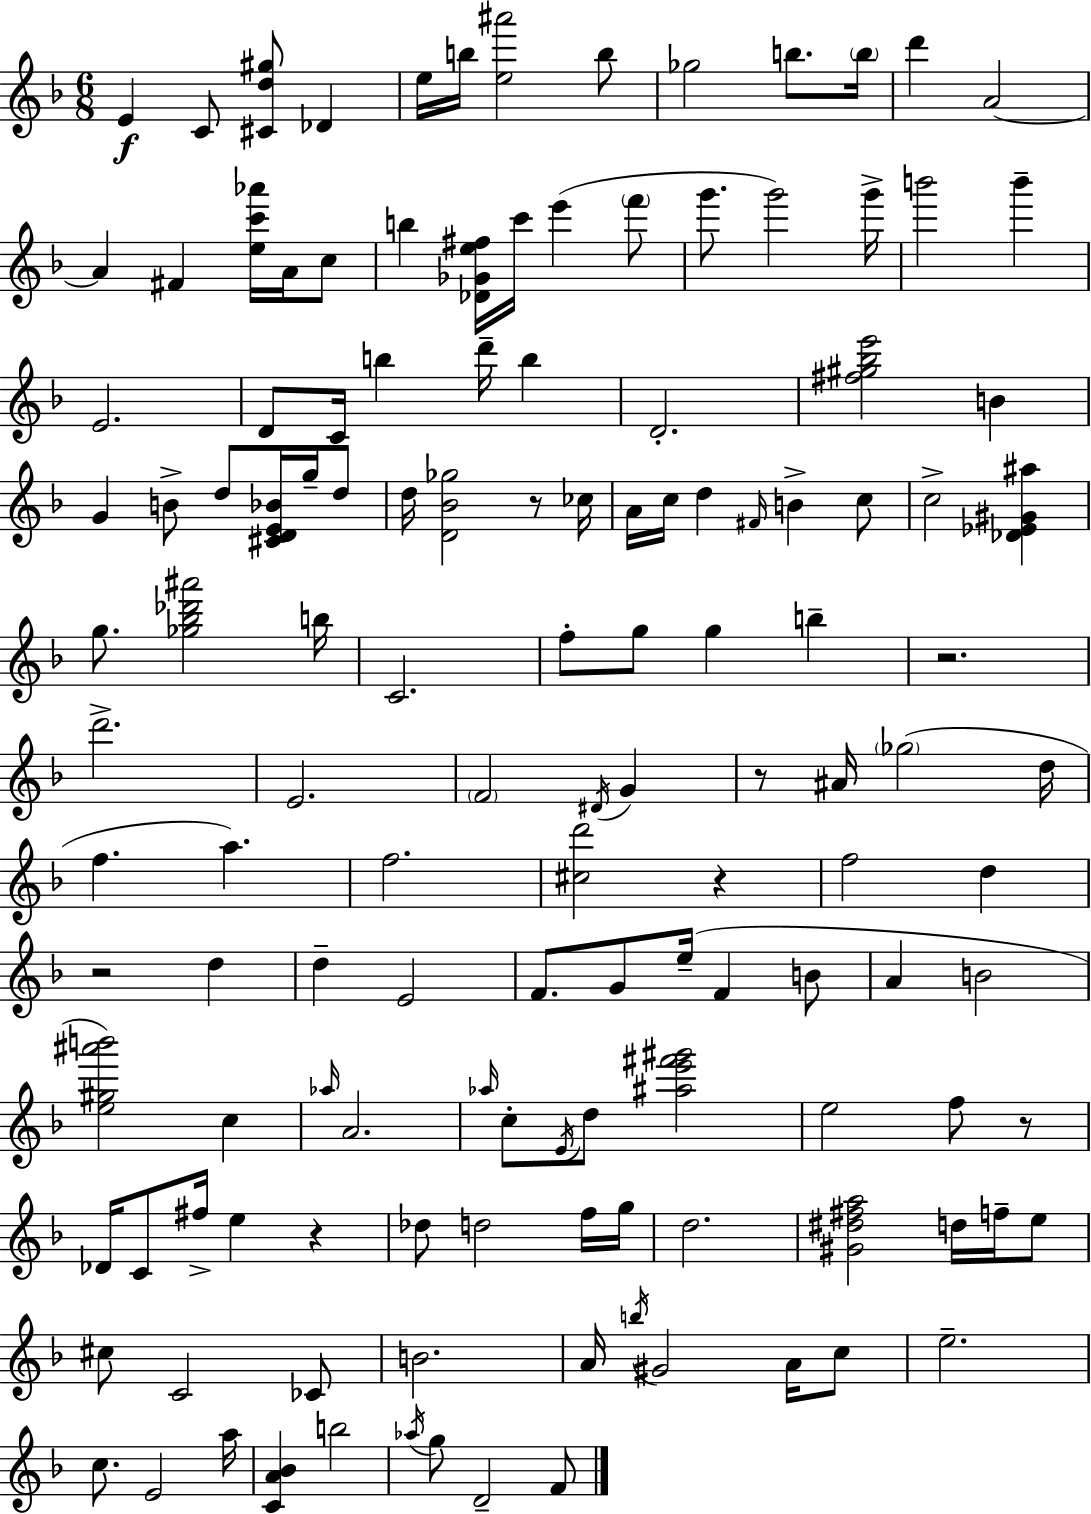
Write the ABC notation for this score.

X:1
T:
M:6/8
L:1/8
K:F
!f!E2 C [^Cd^g] _D2 | e/2 =b/2 [e^a']4 =b | _g4 =b3/2 =b/2 | d'2 A4- |
A2 ^F2 [ec'_a']/2 =A/2 c | =b2 [_D_Ge^f]/2 c'/2 (e'2 =f' | g'3/2 g'4) !accent!g'/2 | =b'4 !tenuto!=b'2 |
E6 | D C/2 =b2 !tenuto!d'/2 =b2 | .D6 | [^f^gbe']4 =B2 |
G2 !accent!=B d [^CDE_B]/2 !tenuto!g/2 d | d/2 [DB_g]4 z _c/2 | A/2 c/2 d2 {^F/2} !accent!=B2 c | !accent!c4 [_D_E^G^a]2 |
g3/2 [_gb_d'^a']4 =b/2 | C6 | .f g g2 !tenuto!=b2 | z6 |
!accent!d'6 | E6 | F4 {/^D/2} G2 | z ^A/2 (_g4 d/2 |
f3 a3) | f6 | [^cd']4 z2 | f4 d2 |
z4 d2 | !tenuto!d2 E4 | F3/2 G (!tenuto!e/2 F2 =B | A2 =B4 |
[e^g^a'=b']4) c2 | {_a/2} =A6 | {_a/2} .c {/E/2} d [^ae'^f'^g']4 | e4 f z |
_D/2 C !accent!^f/2 e2 z2 | _d =d4 f/2 g/2 | d6 | [^G^d^fa]4 =d/2 !tenuto!=f/2 e |
^c =C4 _C | =B6 | A/2 {/=b/2} ^G4 A/2 c | !tenuto!e6 |
c3/2 E4 a/2 | [CAB]2 =b4 | {/_a/2} g !tenuto!D4 F |]